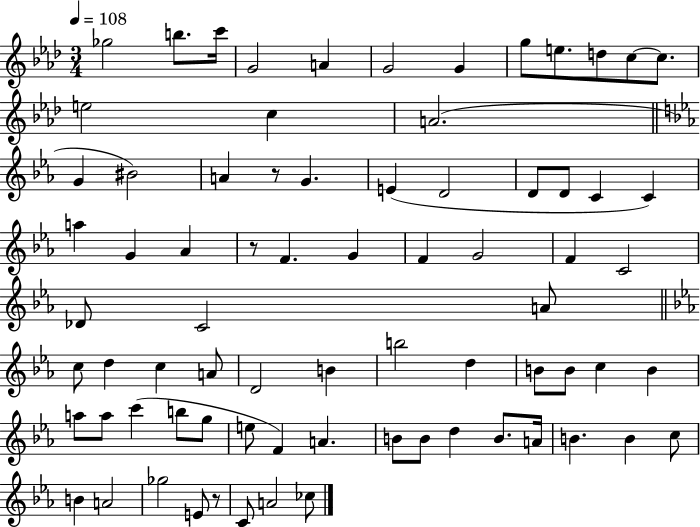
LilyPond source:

{
  \clef treble
  \numericTimeSignature
  \time 3/4
  \key aes \major
  \tempo 4 = 108
  ges''2 b''8. c'''16 | g'2 a'4 | g'2 g'4 | g''8 e''8. d''8 c''8~ c''8. | \break e''2 c''4 | a'2.( | \bar "||" \break \key c \minor g'4 bis'2) | a'4 r8 g'4. | e'4( d'2 | d'8 d'8 c'4 c'4) | \break a''4 g'4 aes'4 | r8 f'4. g'4 | f'4 g'2 | f'4 c'2 | \break des'8 c'2 a'8 | \bar "||" \break \key ees \major c''8 d''4 c''4 a'8 | d'2 b'4 | b''2 d''4 | b'8 b'8 c''4 b'4 | \break a''8 a''8 c'''4( b''8 g''8 | e''8 f'4) a'4. | b'8 b'8 d''4 b'8. a'16 | b'4. b'4 c''8 | \break b'4 a'2 | ges''2 e'8 r8 | c'8 a'2 ces''8 | \bar "|."
}